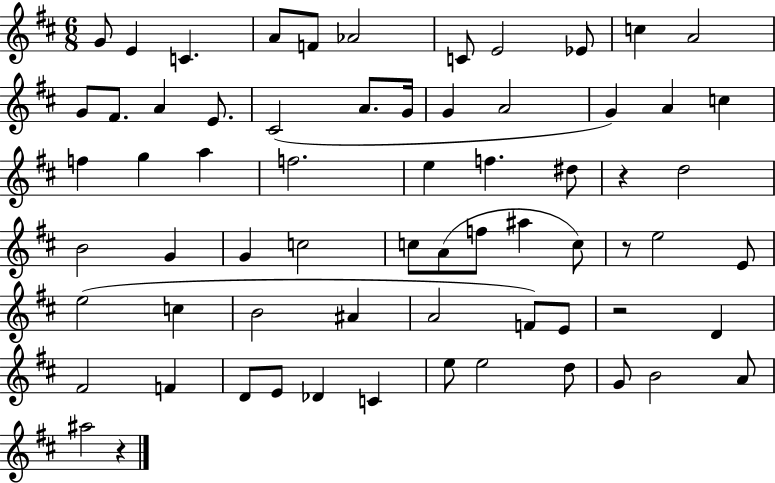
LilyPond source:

{
  \clef treble
  \numericTimeSignature
  \time 6/8
  \key d \major
  g'8 e'4 c'4. | a'8 f'8 aes'2 | c'8 e'2 ees'8 | c''4 a'2 | \break g'8 fis'8. a'4 e'8. | cis'2( a'8. g'16 | g'4 a'2 | g'4) a'4 c''4 | \break f''4 g''4 a''4 | f''2. | e''4 f''4. dis''8 | r4 d''2 | \break b'2 g'4 | g'4 c''2 | c''8 a'8( f''8 ais''4 c''8) | r8 e''2 e'8 | \break e''2( c''4 | b'2 ais'4 | a'2 f'8) e'8 | r2 d'4 | \break fis'2 f'4 | d'8 e'8 des'4 c'4 | e''8 e''2 d''8 | g'8 b'2 a'8 | \break ais''2 r4 | \bar "|."
}